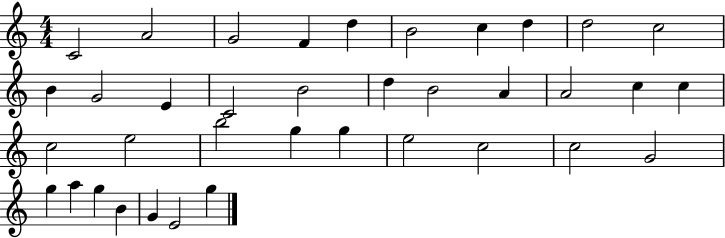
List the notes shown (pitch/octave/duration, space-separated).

C4/h A4/h G4/h F4/q D5/q B4/h C5/q D5/q D5/h C5/h B4/q G4/h E4/q C4/h B4/h D5/q B4/h A4/q A4/h C5/q C5/q C5/h E5/h B5/h G5/q G5/q E5/h C5/h C5/h G4/h G5/q A5/q G5/q B4/q G4/q E4/h G5/q